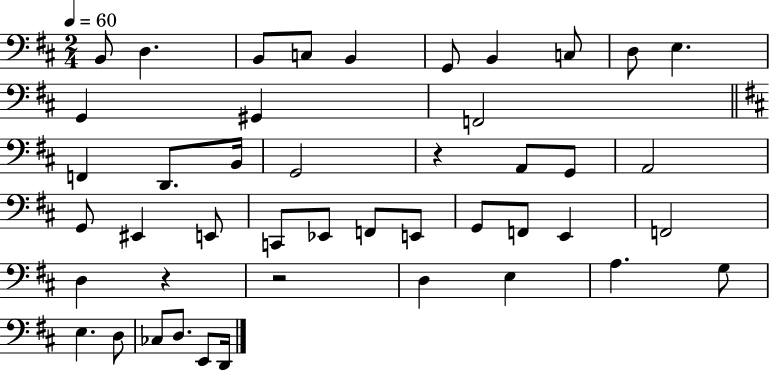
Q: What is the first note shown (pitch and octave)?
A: B2